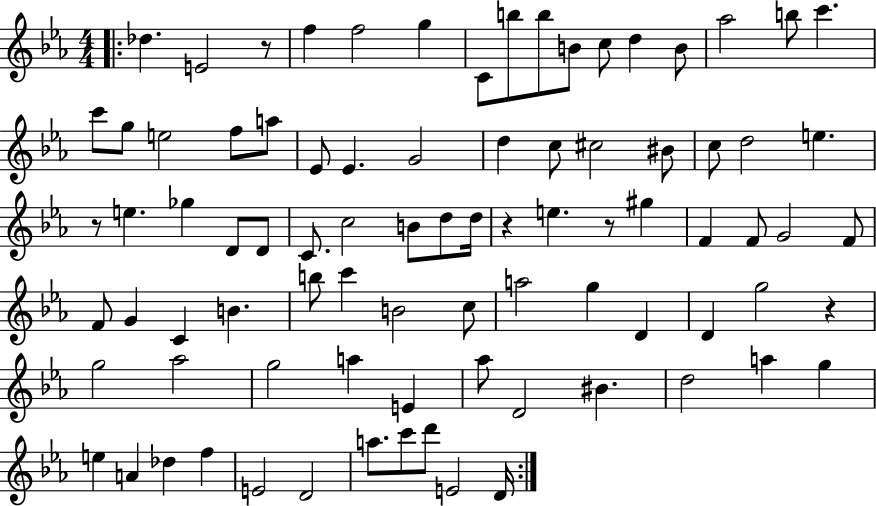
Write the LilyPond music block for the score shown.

{
  \clef treble
  \numericTimeSignature
  \time 4/4
  \key ees \major
  \repeat volta 2 { \bar ".|:" des''4. e'2 r8 | f''4 f''2 g''4 | c'8 b''8 b''8 b'8 c''8 d''4 b'8 | aes''2 b''8 c'''4. | \break c'''8 g''8 e''2 f''8 a''8 | ees'8 ees'4. g'2 | d''4 c''8 cis''2 bis'8 | c''8 d''2 e''4. | \break r8 e''4. ges''4 d'8 d'8 | c'8. c''2 b'8 d''8 d''16 | r4 e''4. r8 gis''4 | f'4 f'8 g'2 f'8 | \break f'8 g'4 c'4 b'4. | b''8 c'''4 b'2 c''8 | a''2 g''4 d'4 | d'4 g''2 r4 | \break g''2 aes''2 | g''2 a''4 e'4 | aes''8 d'2 bis'4. | d''2 a''4 g''4 | \break e''4 a'4 des''4 f''4 | e'2 d'2 | a''8. c'''8 d'''8 e'2 d'16 | }
}